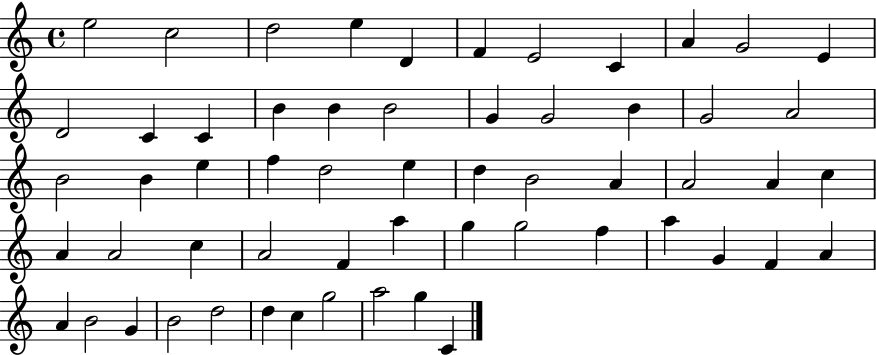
{
  \clef treble
  \time 4/4
  \defaultTimeSignature
  \key c \major
  e''2 c''2 | d''2 e''4 d'4 | f'4 e'2 c'4 | a'4 g'2 e'4 | \break d'2 c'4 c'4 | b'4 b'4 b'2 | g'4 g'2 b'4 | g'2 a'2 | \break b'2 b'4 e''4 | f''4 d''2 e''4 | d''4 b'2 a'4 | a'2 a'4 c''4 | \break a'4 a'2 c''4 | a'2 f'4 a''4 | g''4 g''2 f''4 | a''4 g'4 f'4 a'4 | \break a'4 b'2 g'4 | b'2 d''2 | d''4 c''4 g''2 | a''2 g''4 c'4 | \break \bar "|."
}